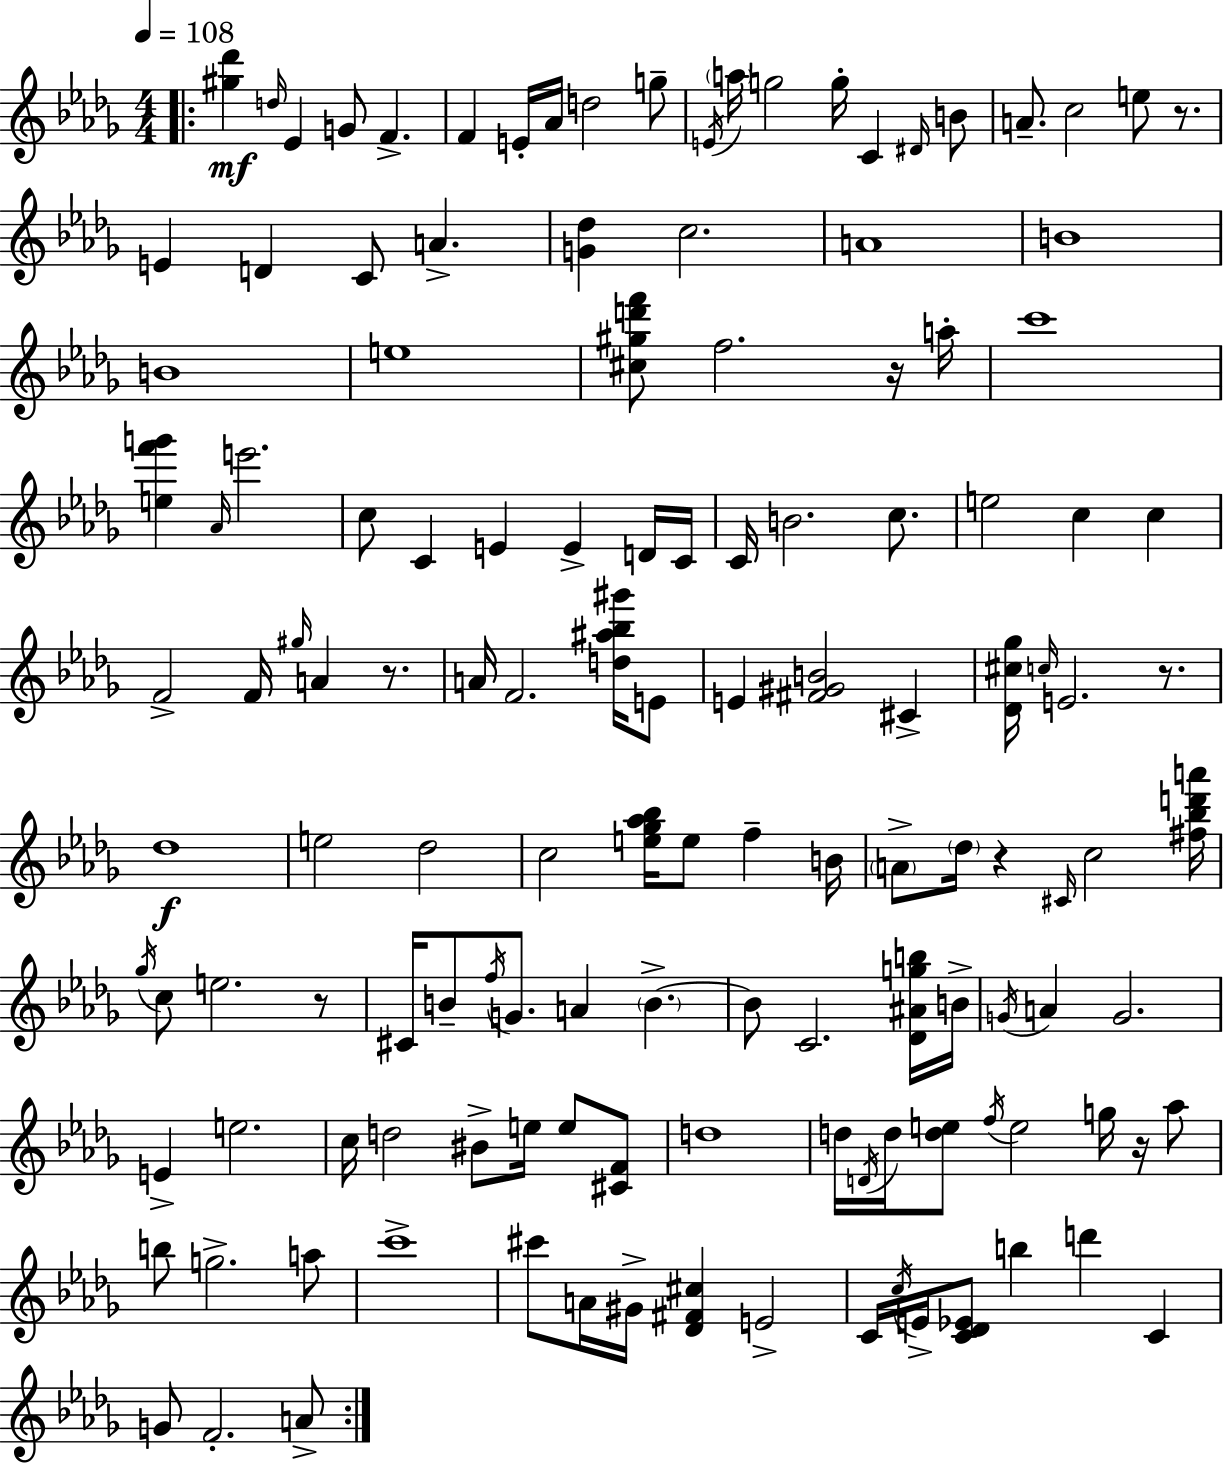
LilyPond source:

{
  \clef treble
  \numericTimeSignature
  \time 4/4
  \key bes \minor
  \tempo 4 = 108
  \repeat volta 2 { \bar ".|:" <gis'' des'''>4\mf \grace { d''16 } ees'4 g'8 f'4.-> | f'4 e'16-. aes'16 d''2 g''8-- | \acciaccatura { e'16 } \parenthesize a''16 g''2 g''16-. c'4 \grace { dis'16 } b'8 | a'8.-- c''2 e''8 r8. | \break e'4 d'4 c'8 a'4.-> | <g' des''>4 c''2. | a'1 | b'1 | \break b'1 | e''1 | <cis'' gis'' d''' f'''>8 f''2. r16 a''16-. | c'''1 | \break <e'' f''' g'''>4 \grace { aes'16 } e'''2. | c''8 c'4 e'4 e'4-> d'16 c'16 | c'16 b'2. c''8. | e''2 c''4 c''4 | \break f'2-> f'16 \grace { gis''16 } a'4 r8. | a'16 f'2. <d'' ais'' bes'' gis'''>16 e'8 | e'4 <fis' gis' b'>2 cis'4-> | <des' cis'' ges''>16 \grace { c''16 } e'2. r8. | \break des''1\f | e''2 des''2 | c''2 <e'' ges'' aes'' bes''>16 e''8 f''4-- b'16 | \parenthesize a'8-> \parenthesize des''16 r4 \grace { cis'16 } c''2 <fis'' bes'' d''' a'''>16 | \break \acciaccatura { ges''16 } c''8 e''2. r8 | cis'16 b'8-- \acciaccatura { f''16 } g'8. a'4 \parenthesize b'4.->~ | b'8 c'2. <des' ais' g'' b''>16 b'16-> | \acciaccatura { g'16 } a'4 g'2. | \break e'4-> e''2. | c''16 d''2 bis'8-> e''16 e''8 <cis' f'>8 | d''1 | d''16 \acciaccatura { d'16 } d''16 <d'' e''>8 \acciaccatura { f''16 } e''2 g''16 r16 aes''8 | \break b''8 g''2.-> a''8 | c'''1-> | cis'''8 a'16 gis'16-> <des' fis' cis''>4 e'2-> | c'16 \acciaccatura { c''16 } e'16-> <c' des' ees'>8 b''4 d'''4 c'4 | \break g'8 f'2.-. a'8-> | }
}